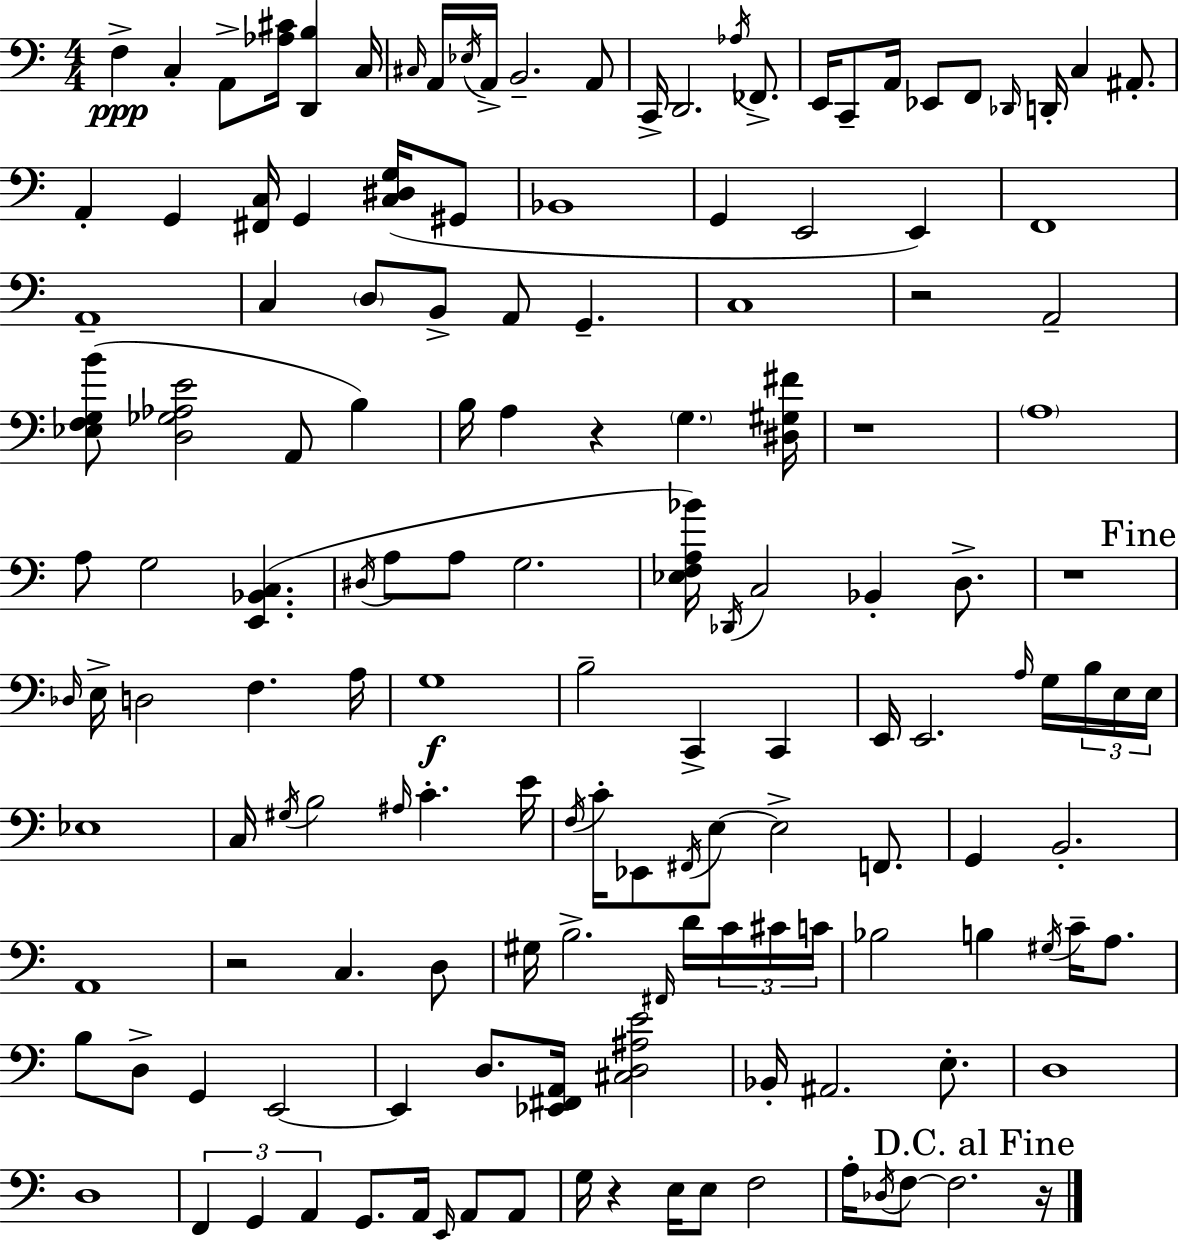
X:1
T:
M:4/4
L:1/8
K:Am clef=bass
!ppp!!accent!F,2 .C,2 !accent!A,, [_A,^C]/2 [D,,B,]2 =C,/2 | {^C,/2} A,,/2 {/_E,/2} !accent!A,,/2 !tenuto!B,,6 A,, | !accent!C,,/2 D,,6 {/_A,/2} !accent!_F,,3/2 | E,,/2 !tenuto!C,, A,,/2 _E,, F,, {_D,,/2} .=D,,/2 C,2 .^A,,3/2 |
.A,,2 G,,2 [^F,,C,]/2 G,,2 ([C,^D,G,]/2 ^G,, | _B,,8 | G,,2 E,,4 E,,2) | F,,8 |
!tenuto!A,,8 | C,2 D, !accent!B,, A,, !tenuto!G,,3 | C,8 | z4 !tenuto!A,,4 |
([_E,F,G,B] [D,_G,_A,=E]4 =A,, B,2) | B,/2 A,2 z2 G,3 [^D,^G,^F]/2 | z8 | A,8 |
A, G,4 ([E,,_B,,C,]3 | {/^D,/2} A, A, G,6 | [_E,F,A,_B]/2) {/_D,,/2} C,4 ._B,,2 !accent!=D,3/2 | z8 "^Fine"|
{_D,/2} !accent!E,/2 =D,4 F,3 A,/2 | !f!G,8 | !tenuto!B,4 !accent!C,,2 C,,2 | E,,/2 E,,6 {A,/2} G,/2 (3B,/2 E,/2 E,/2 |
_E,8 | C,/2 {/^G,/2} B,4 {^A,/2} .C3 E/2 | {/F,/2} .C/2 _E,, {/^F,,/2} =E,- !accent!=E,4 =F,,3/2 | G,,2 .B,,6 |
A,,8 | z4 C,3 D, | ^G,/2 !accent!B,6 {^F,,/2} D/2 (3C/2 ^C/2 =C/2 | _B,4 =B,2 {/^G,/2} !tenuto!C/2 A,3/2 |
B, !accent!D, G,,2 E,,4- | E,,2 D,3/2 [_E,,^F,,A,,]/2 [^C,D,^A,=E]4 | ._B,,/2 ^A,,6 .E,3/2 | D,8 |
D,8 | (3F,,2 G,,2 A,,2 G,,3/2 A,,/2 {E,,/2} A,, A,, | G,/2 z2 E,/2 E, F,4 | .A,/2 {/_D,/2} F,- F,6 z/2 "^D.C. al Fine"|]